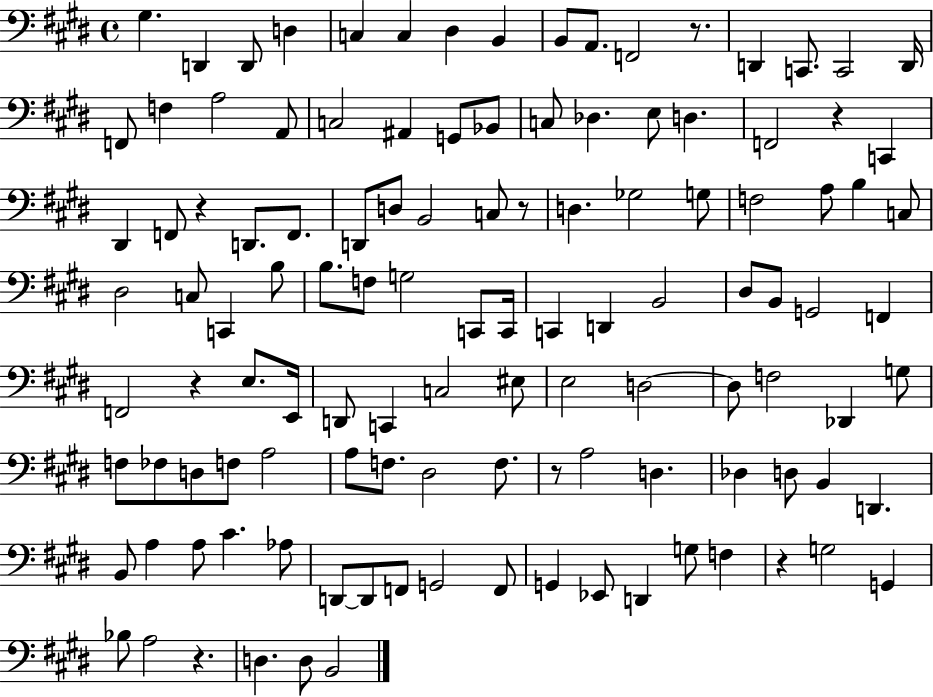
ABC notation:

X:1
T:
M:C
L:1/8
K:E clef=bass
G,3 =D,,2 =D,, =D,2 | =C,2 =C,2 D,2 B,,2 | B,, A,,3/2 =F,,4 z3/2 | =D,,2 =C,,3/2 =C,,4 =D,,/2 |
=F,, =F,2 A,4 A,, | =C,4 ^A,,2 =G,, _B,, | =C, _D,3 E, =D,3 | =F,,4 z2 =C,,2 |
D,,2 =F,, z2 =D,,3/2 =F,,3/2 | =D,, =D, B,,4 =C, z | =D,3 _G,4 =G, | =F,4 A, B,2 =C, |
D,4 =C, =C,,2 B, | B,3/2 =F, =G,4 =C,, =C,,/2 | =C,,2 =D,,2 B,,4 | D, B,, =G,,4 =F,,2 |
=F,,4 z2 E,3/2 E,,/2 | =D,, =C,,2 =C,4 ^E, | E,4 =D,4- | =D, =F,4 _D,,2 =G, |
=F, _F, =D, =F, A,4 | A, =F,3/2 D,4 =F,3/2 | z A,4 =D,3 | _D,2 =D, B,,2 =D,,3 |
B,, A,2 A, C3 _A, | =D,,- =D,, =F,, =G,,4 =F,, | =G,,2 _E,, =D,,2 =G, =F,2 | z2 =G,4 =G,,2 |
_B, A,4 z3 | =D,3 =D, B,,4 |]